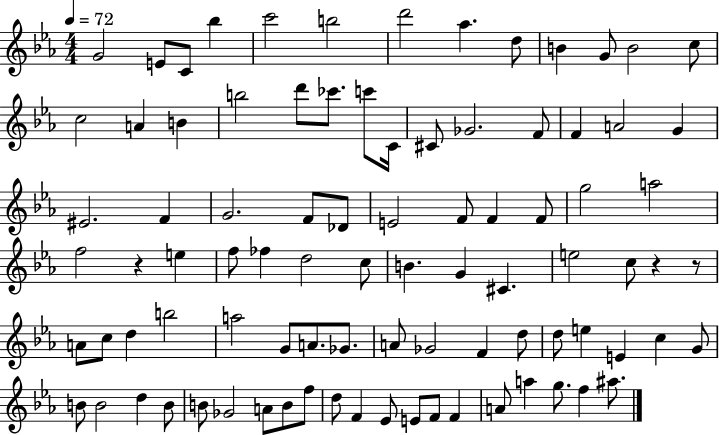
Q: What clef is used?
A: treble